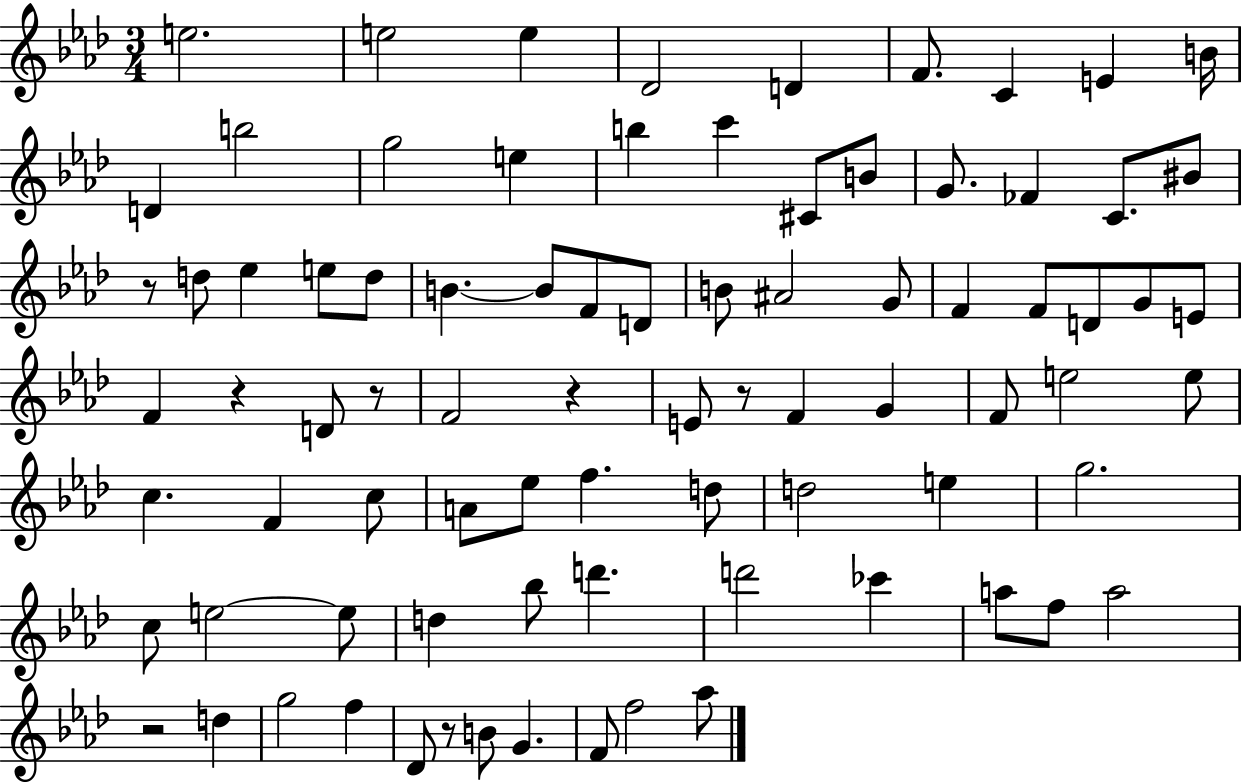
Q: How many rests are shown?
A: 7